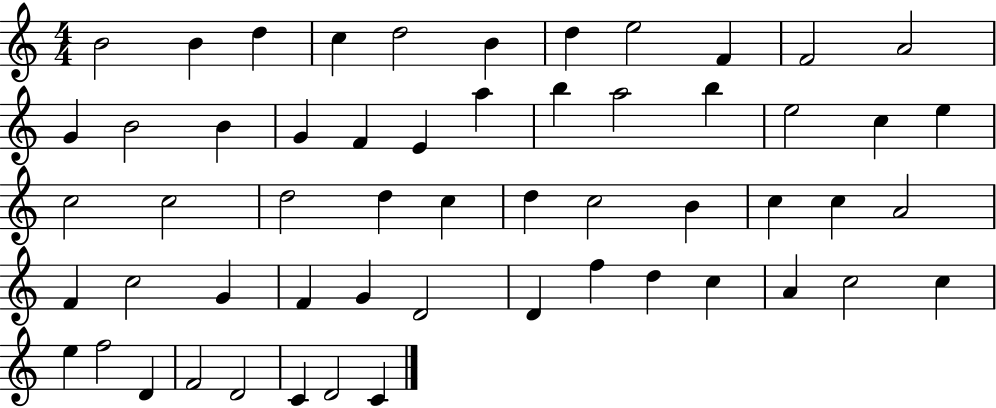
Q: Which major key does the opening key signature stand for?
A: C major